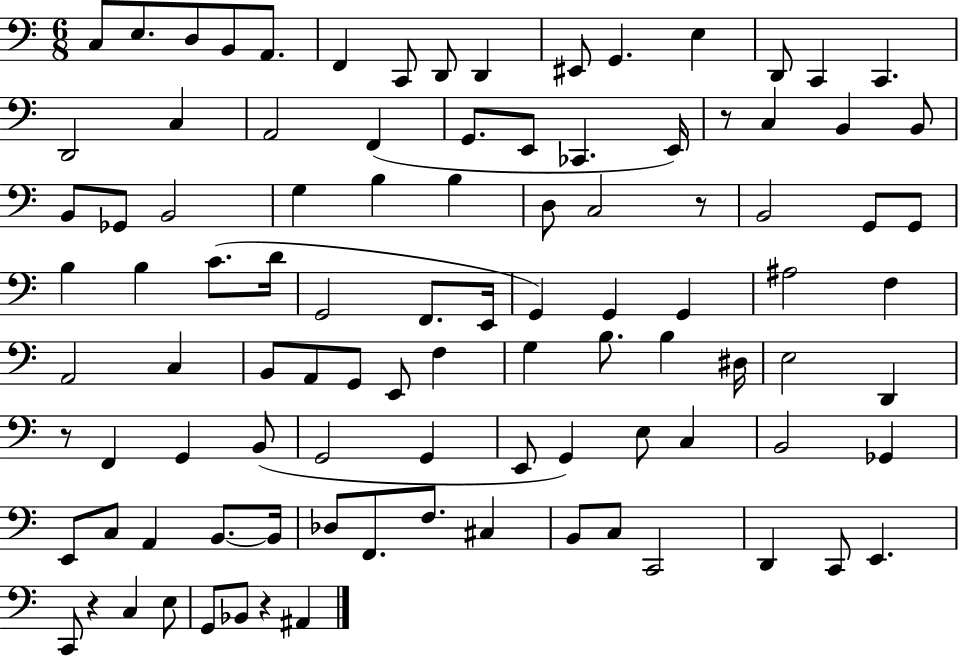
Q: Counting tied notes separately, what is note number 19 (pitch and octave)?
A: F2